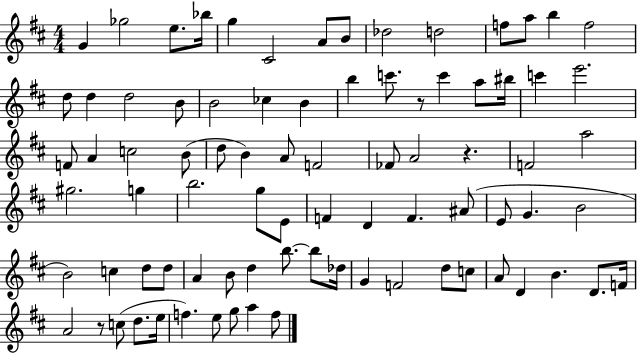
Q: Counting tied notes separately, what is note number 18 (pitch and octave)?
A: B4